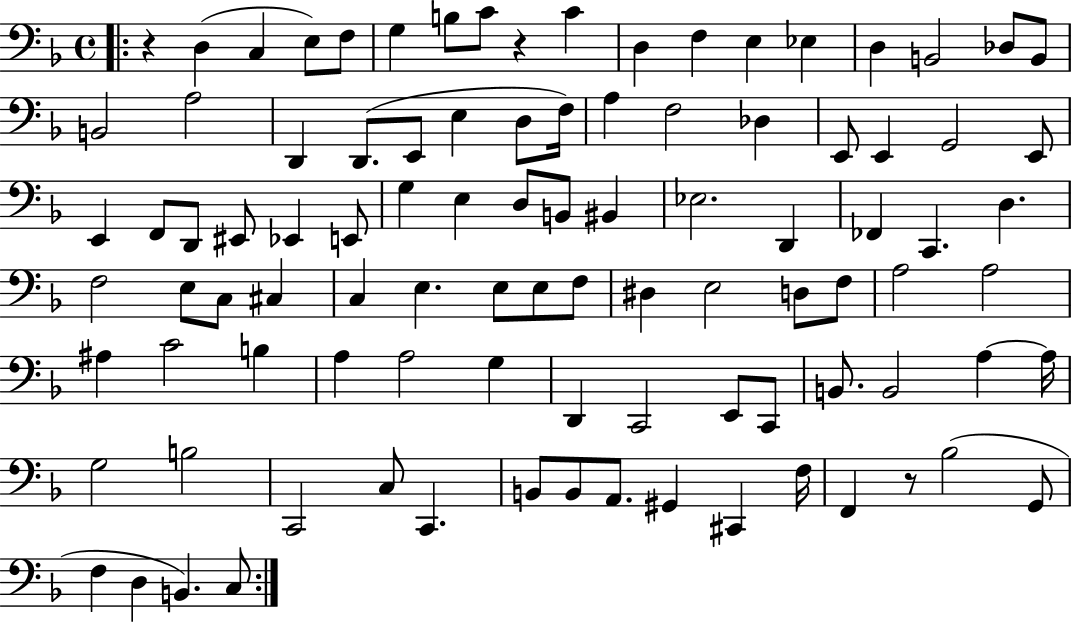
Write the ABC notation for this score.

X:1
T:
M:C
L:1/8
K:F clef=bass
|: z2 (D,2 C,2 E,) F, | G,2 =B, C z2 C2 | D,2 F,2 E,2 _E,2 | D,2 =B,,4 _D, =B,, |
=B,,4 A,4 | D,,2 (D,,3/2 E,, E,2 D, F,/2) | A,2 F,4 _D,2 | E,, E,,2 G,,4 E,, |
E,,2 F,, D,, ^E,, _E,,2 =E,, | G,2 E,2 D, =B,, ^B,,2 | _E,6 D,,2 | _F,,2 C,,3 D,3 |
F,4 E, C, ^C,2 | C,2 E,3 E, E, F, | ^D,2 E,4 =D, F, | A,4 A,4 |
^A,2 C4 =B,2 | A,2 A,4 G,2 | D,,2 C,,4 E,, C,, | =B,,3/2 =B,,4 A,2- A,/2 |
G,4 =B,4 | C,,4 C, C,,3 | =B,, =B,, A,,3/2 ^G,,2 ^C,,2 F,/2 | F,,2 z (B,4 G,, |
F,2 D,2 =B,,3) C, :|